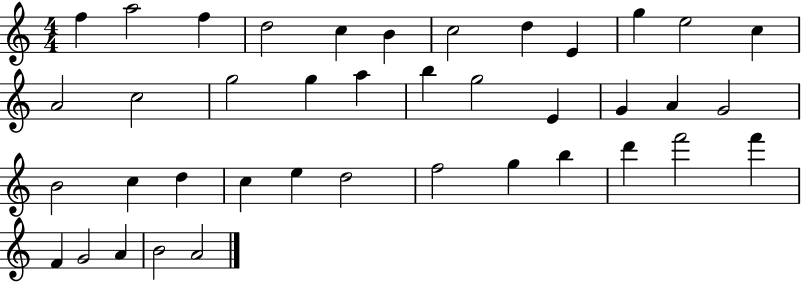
X:1
T:
M:4/4
L:1/8
K:C
f2 a4 f2 | d4 c2 B2 | c4 d2 E2 | g2 e4 c2 |
A4 c4 | g4 g2 a2 | b2 g4 E2 | G2 A2 G4 |
B4 c2 d2 | c2 e2 d4 | f4 g2 b2 | d'2 f'4 f'2 |
F2 G4 A2 | B4 A4 |]